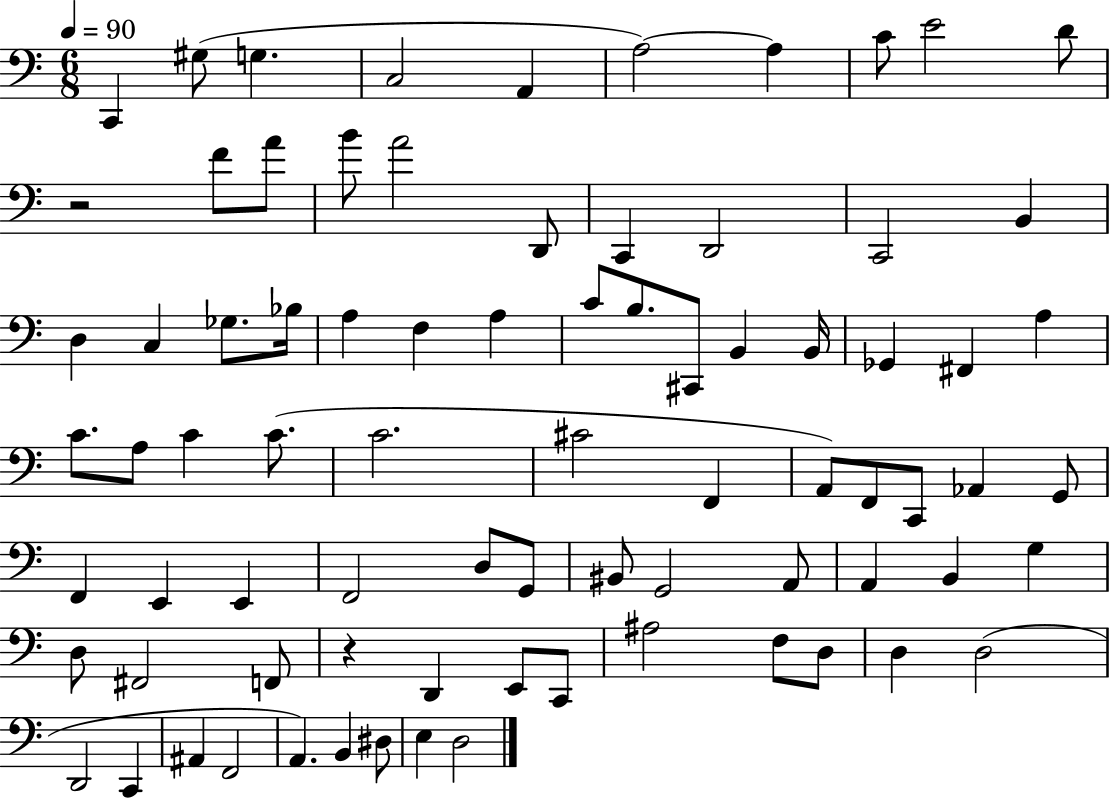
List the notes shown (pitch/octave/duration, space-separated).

C2/q G#3/e G3/q. C3/h A2/q A3/h A3/q C4/e E4/h D4/e R/h F4/e A4/e B4/e A4/h D2/e C2/q D2/h C2/h B2/q D3/q C3/q Gb3/e. Bb3/s A3/q F3/q A3/q C4/e B3/e. C#2/e B2/q B2/s Gb2/q F#2/q A3/q C4/e. A3/e C4/q C4/e. C4/h. C#4/h F2/q A2/e F2/e C2/e Ab2/q G2/e F2/q E2/q E2/q F2/h D3/e G2/e B#2/e G2/h A2/e A2/q B2/q G3/q D3/e F#2/h F2/e R/q D2/q E2/e C2/e A#3/h F3/e D3/e D3/q D3/h D2/h C2/q A#2/q F2/h A2/q. B2/q D#3/e E3/q D3/h